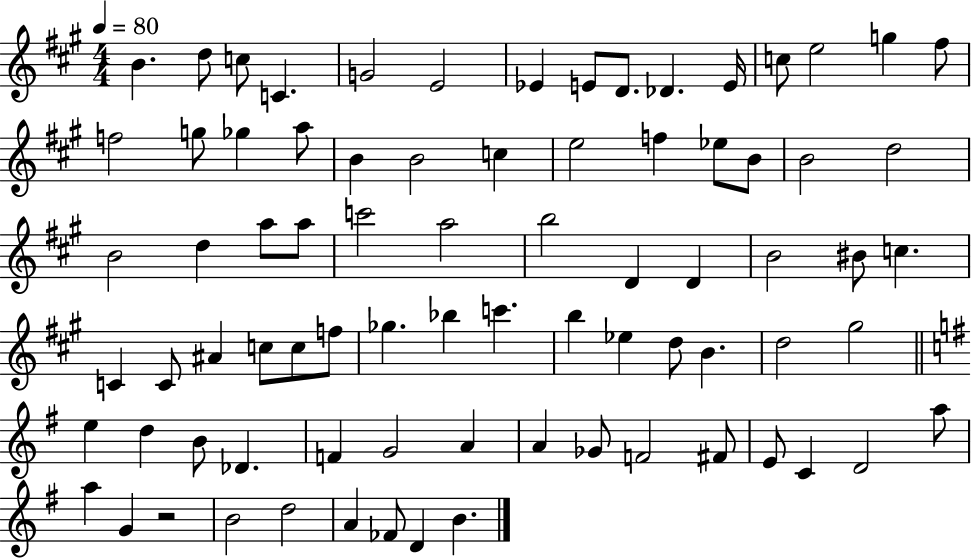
{
  \clef treble
  \numericTimeSignature
  \time 4/4
  \key a \major
  \tempo 4 = 80
  b'4. d''8 c''8 c'4. | g'2 e'2 | ees'4 e'8 d'8. des'4. e'16 | c''8 e''2 g''4 fis''8 | \break f''2 g''8 ges''4 a''8 | b'4 b'2 c''4 | e''2 f''4 ees''8 b'8 | b'2 d''2 | \break b'2 d''4 a''8 a''8 | c'''2 a''2 | b''2 d'4 d'4 | b'2 bis'8 c''4. | \break c'4 c'8 ais'4 c''8 c''8 f''8 | ges''4. bes''4 c'''4. | b''4 ees''4 d''8 b'4. | d''2 gis''2 | \break \bar "||" \break \key e \minor e''4 d''4 b'8 des'4. | f'4 g'2 a'4 | a'4 ges'8 f'2 fis'8 | e'8 c'4 d'2 a''8 | \break a''4 g'4 r2 | b'2 d''2 | a'4 fes'8 d'4 b'4. | \bar "|."
}